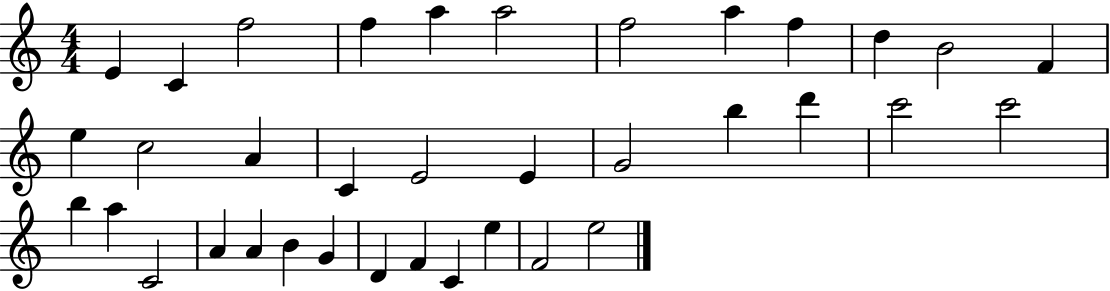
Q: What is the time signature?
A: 4/4